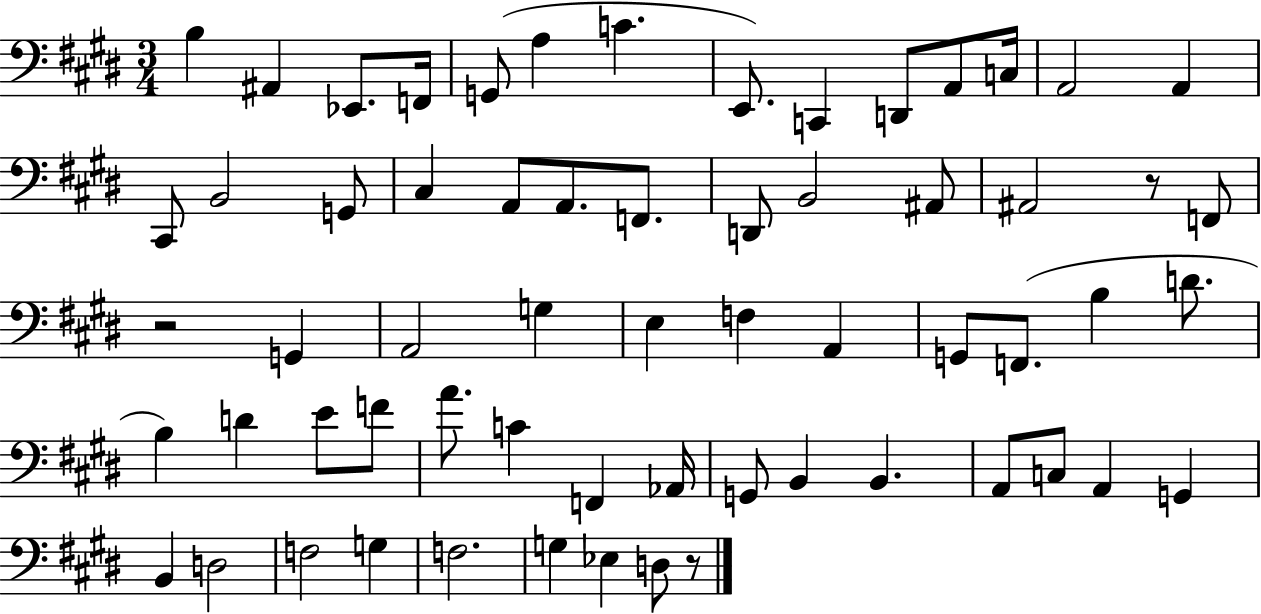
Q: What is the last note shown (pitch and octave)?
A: D3